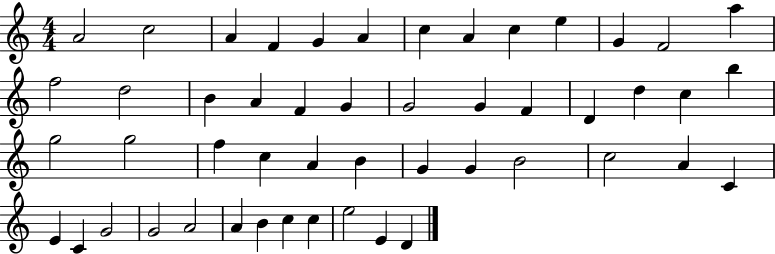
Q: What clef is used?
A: treble